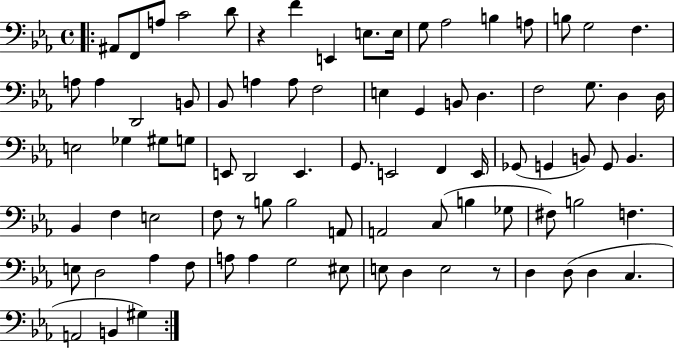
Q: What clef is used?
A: bass